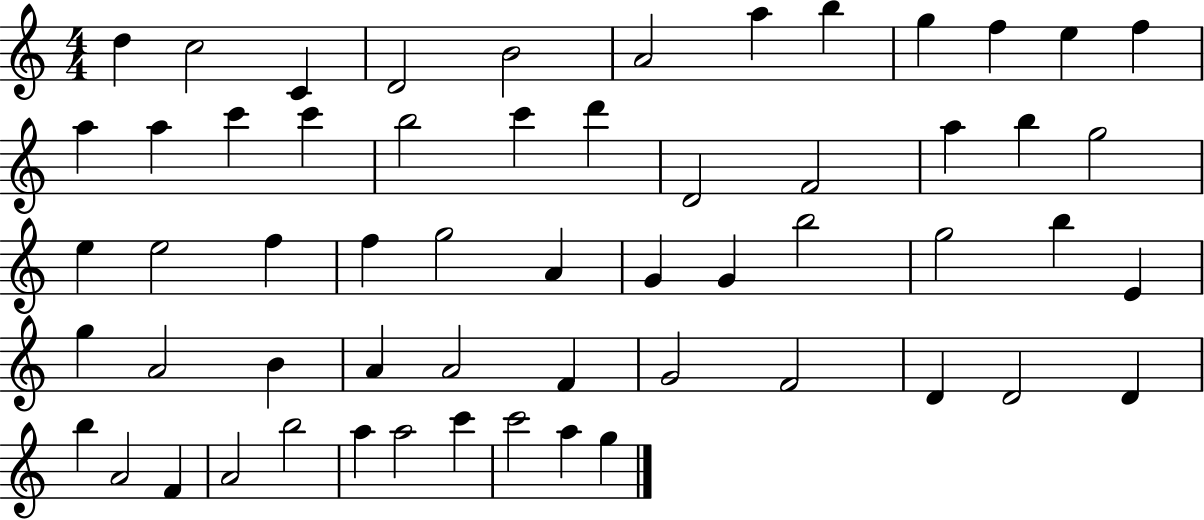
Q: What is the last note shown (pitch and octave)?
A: G5